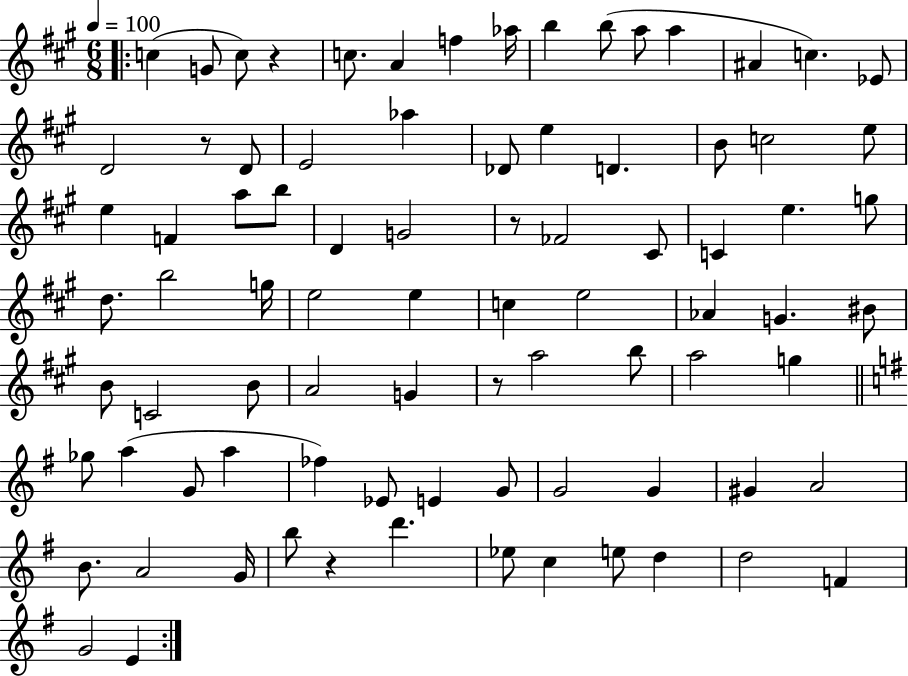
C5/q G4/e C5/e R/q C5/e. A4/q F5/q Ab5/s B5/q B5/e A5/e A5/q A#4/q C5/q. Eb4/e D4/h R/e D4/e E4/h Ab5/q Db4/e E5/q D4/q. B4/e C5/h E5/e E5/q F4/q A5/e B5/e D4/q G4/h R/e Fb4/h C#4/e C4/q E5/q. G5/e D5/e. B5/h G5/s E5/h E5/q C5/q E5/h Ab4/q G4/q. B#4/e B4/e C4/h B4/e A4/h G4/q R/e A5/h B5/e A5/h G5/q Gb5/e A5/q G4/e A5/q Fb5/q Eb4/e E4/q G4/e G4/h G4/q G#4/q A4/h B4/e. A4/h G4/s B5/e R/q D6/q. Eb5/e C5/q E5/e D5/q D5/h F4/q G4/h E4/q